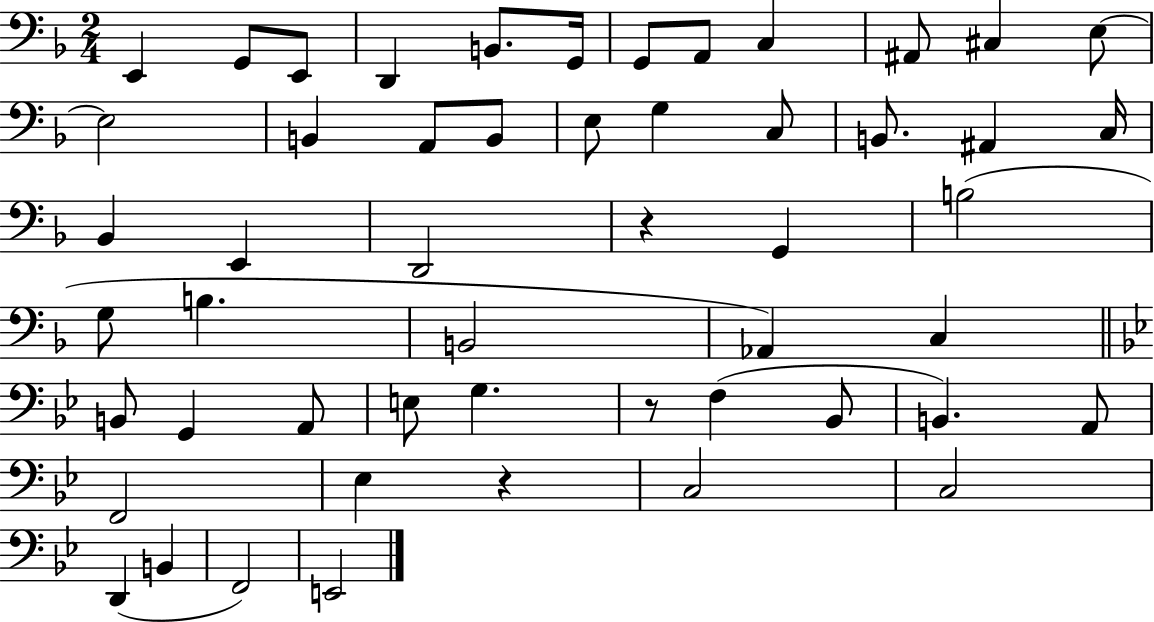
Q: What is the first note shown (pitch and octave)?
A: E2